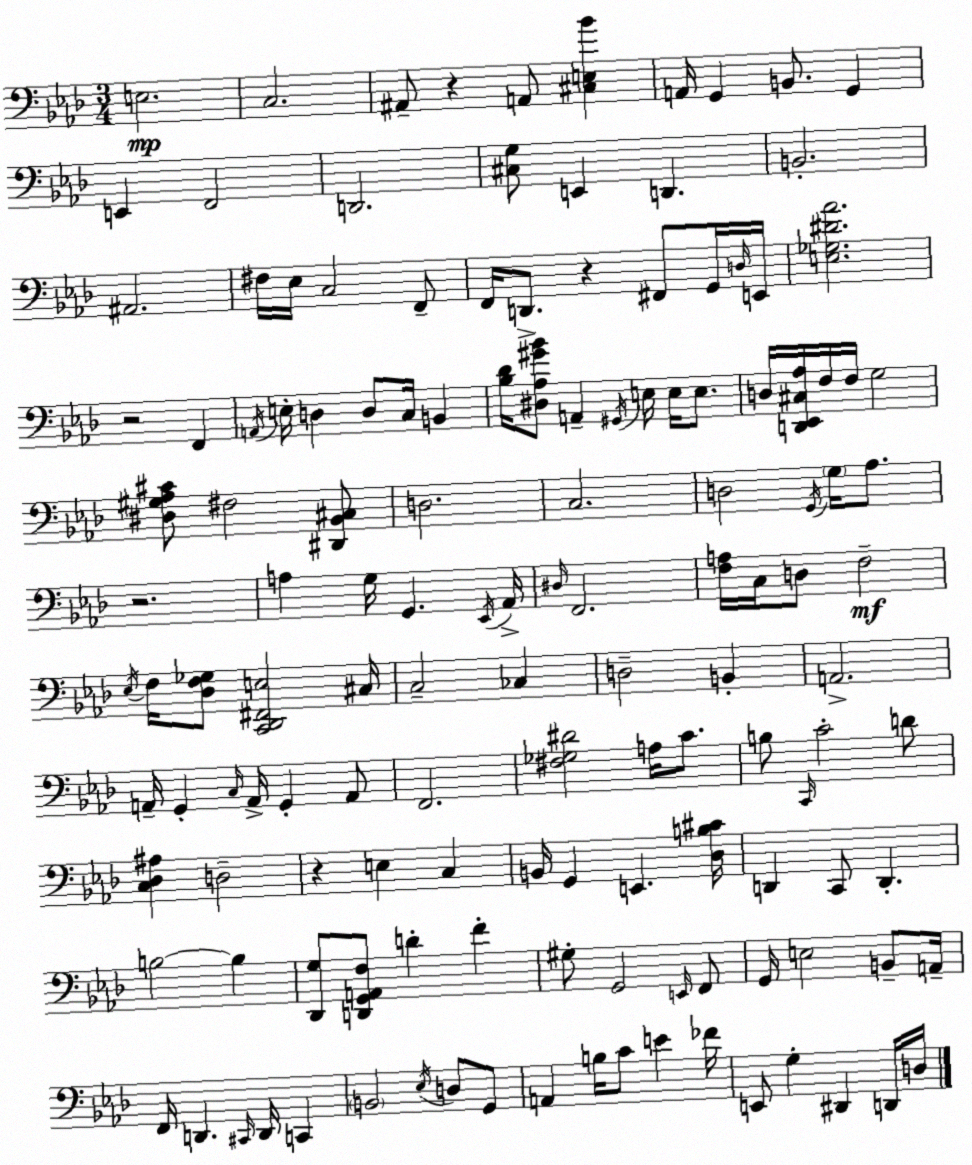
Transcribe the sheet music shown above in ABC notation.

X:1
T:
M:3/4
L:1/8
K:Fm clef=bass
!mp!=E,6 | C,6 | !tenuto!^A,, z2 =A,, [^C,=E,B]2 | =A,,/2 G,,2 =B,,3/2 G,,2 |
=E,,2 F,,4 | =D,,6 | [^C,G,] =E,,2 =D,,3 | .=B,,6 |
^A,,6 | ^F,/2 E,/2 C,4 !tenuto!=F,, | F,,/2 !accent!=D,,3/2 z2 ^F,, G,,/2 {=D,/2} =E,,/2 | [=E,_G,^DA]6 |
z4 F,,2 | {/=A,,/2} .=E,/2 =D,2 =D, C,/2 =B,,2 | [B,D]/2 [^D,A,^GB] !tenuto!=A,,2 {/^G,,/2} =E,/2 =E,/2 =E,3/2 | =D,/2 [=D,,E,,^C,A,]/2 F,/2 F,/2 G,4 |
[^D,^G,A,^C] ^F,4 [^D,,B,,^C,] | =D,6 | C,6 | =D,4 {/G,,/2} G,/2 A,3/2 |
z6 | =A,2 G,/2 G,,3 {/E,,/2} !accent!_A,,/2 | {^D,/2} F,,6 | [F,=A,]/2 C,/2 =D, !mf!!tenuto!F,4 |
{/E,/2} F,/2 [D,F,_G,] [C,,D,,^F,,=E,]4 ^C,/2 | !tenuto!C,4 _C,2 | !tenuto!=D,4 .=B,,2 | !accent!=A,,6 |
!tenuto!=A,,/2 .G,,2 {C,/2} !accent!=A,,/2 .G,,2 =A,, | F,,6 | [^F,_G,^D]4 =A,/2 C3/2 | =B, {C,,/2} .C4 =D |
[C,D,^A,]2 !tenuto!=D,4 | z2 =E,2 C,2 | =B,,/2 G,,2 =E,,3 [D,=B,^C]/2 | =D,,2 C,, .=D,,3 |
=B,4- =B,2 | [D,,G,] [=D,,G,,=A,,F,] .=D2 .F2 | .^G, =G,,4 {=E,,/2} F,, | G,,/2 =E,4 !tenuto!=B,, !tenuto!=A,,/2 |
F,,/2 =D,,3 {^C,,/2} =D,,/2 =C,,2 | =B,,4 {/E,/2} =D, G,, | =A,,2 =B,/2 C =E2 _F/2 | =E,, .G,2 ^D,,2 =D,,/2 =D,/2 |]